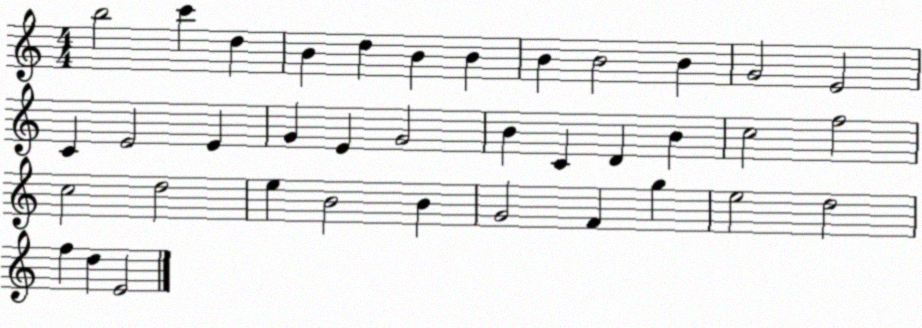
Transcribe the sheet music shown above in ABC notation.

X:1
T:
M:4/4
L:1/8
K:C
b4 c'2 d2 | B2 d2 B2 B2 | B2 B4 B2 | G4 E4 |
C2 E4 E2 | G2 E2 G4 | B2 C2 D2 B2 | c4 f4 |
c4 d4 | e2 B4 B2 | G4 F2 g2 | e4 d4 |
f2 d2 E4 |]